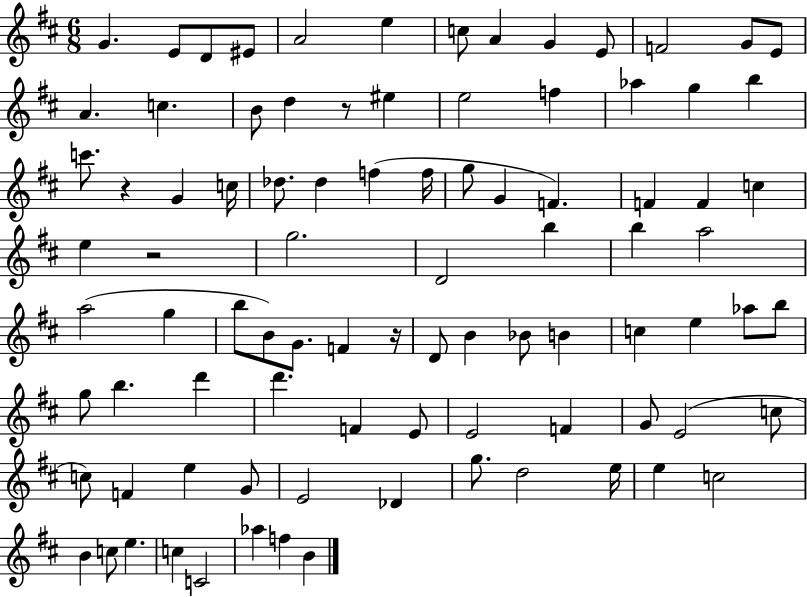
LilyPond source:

{
  \clef treble
  \numericTimeSignature
  \time 6/8
  \key d \major
  g'4. e'8 d'8 eis'8 | a'2 e''4 | c''8 a'4 g'4 e'8 | f'2 g'8 e'8 | \break a'4. c''4. | b'8 d''4 r8 eis''4 | e''2 f''4 | aes''4 g''4 b''4 | \break c'''8. r4 g'4 c''16 | des''8. des''4 f''4( f''16 | g''8 g'4 f'4.) | f'4 f'4 c''4 | \break e''4 r2 | g''2. | d'2 b''4 | b''4 a''2 | \break a''2( g''4 | b''8 b'8) g'8. f'4 r16 | d'8 b'4 bes'8 b'4 | c''4 e''4 aes''8 b''8 | \break g''8 b''4. d'''4 | d'''4. f'4 e'8 | e'2 f'4 | g'8 e'2( c''8 | \break c''8) f'4 e''4 g'8 | e'2 des'4 | g''8. d''2 e''16 | e''4 c''2 | \break b'4 c''8 e''4. | c''4 c'2 | aes''4 f''4 b'4 | \bar "|."
}